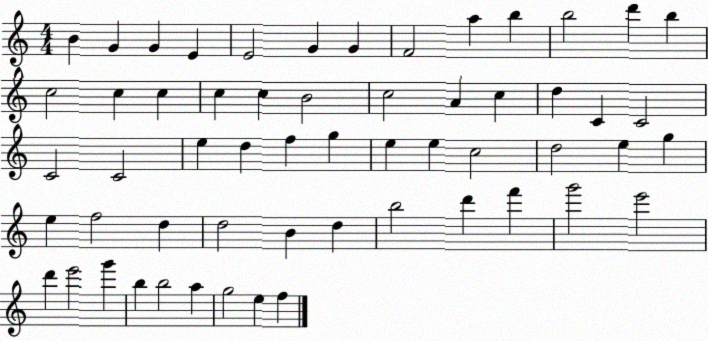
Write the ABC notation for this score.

X:1
T:
M:4/4
L:1/8
K:C
B2 G2 G2 E2 | E4 G2 G2 | F4 a2 b2 | b4 d'2 b2 |
c4 c2 c2 | c2 c2 B4 | c4 A2 c2 | d2 C2 C4 |
C4 C4 | e2 d2 f2 g2 | e2 e2 c4 | d4 e2 g2 |
e2 f4 d2 | d4 B2 d2 | b4 d'2 f'2 | g'4 e'4 |
d'2 e'4 g'2 | b2 b4 a2 | g4 e2 f2 |]